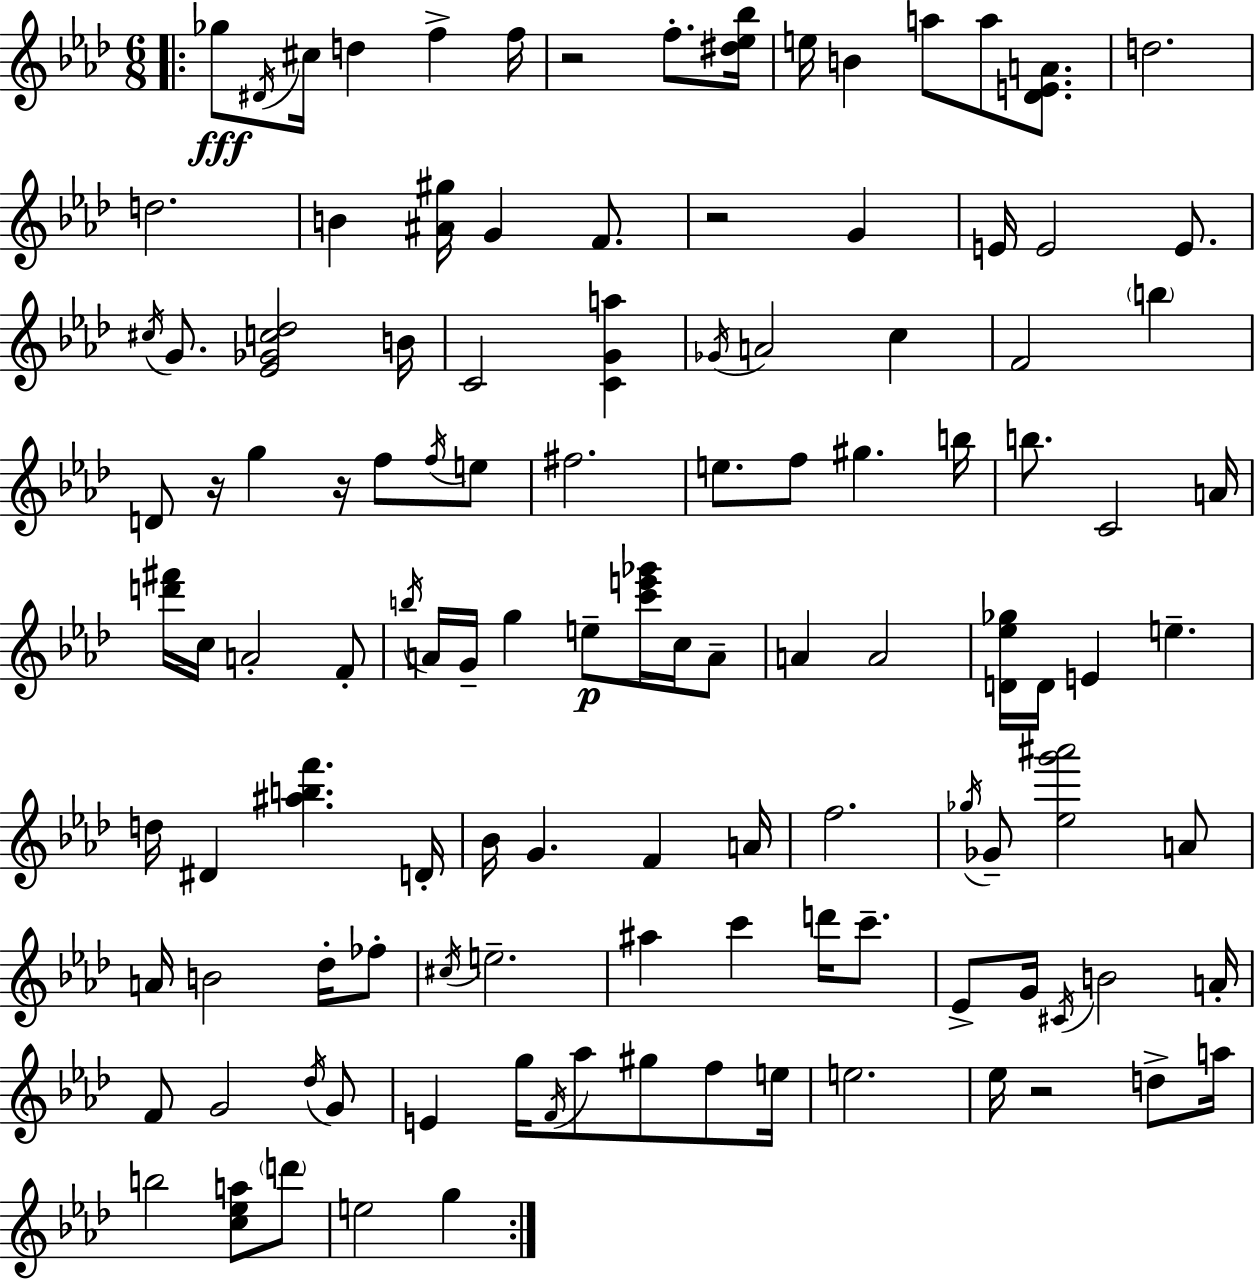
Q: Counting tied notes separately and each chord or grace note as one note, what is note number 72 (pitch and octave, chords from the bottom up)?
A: F4